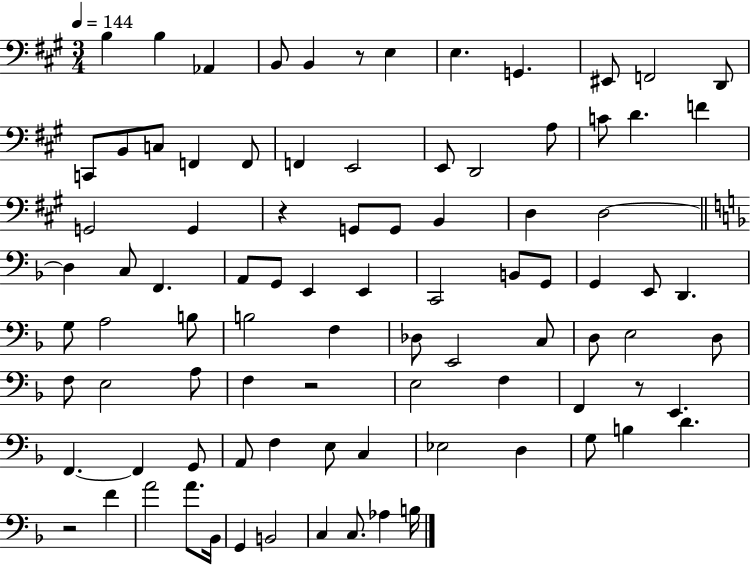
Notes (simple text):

B3/q B3/q Ab2/q B2/e B2/q R/e E3/q E3/q. G2/q. E#2/e F2/h D2/e C2/e B2/e C3/e F2/q F2/e F2/q E2/h E2/e D2/h A3/e C4/e D4/q. F4/q G2/h G2/q R/q G2/e G2/e B2/q D3/q D3/h D3/q C3/e F2/q. A2/e G2/e E2/q E2/q C2/h B2/e G2/e G2/q E2/e D2/q. G3/e A3/h B3/e B3/h F3/q Db3/e E2/h C3/e D3/e E3/h D3/e F3/e E3/h A3/e F3/q R/h E3/h F3/q F2/q R/e E2/q. F2/q. F2/q G2/e A2/e F3/q E3/e C3/q Eb3/h D3/q G3/e B3/q D4/q. R/h F4/q A4/h A4/e. Bb2/s G2/q B2/h C3/q C3/e. Ab3/q B3/s